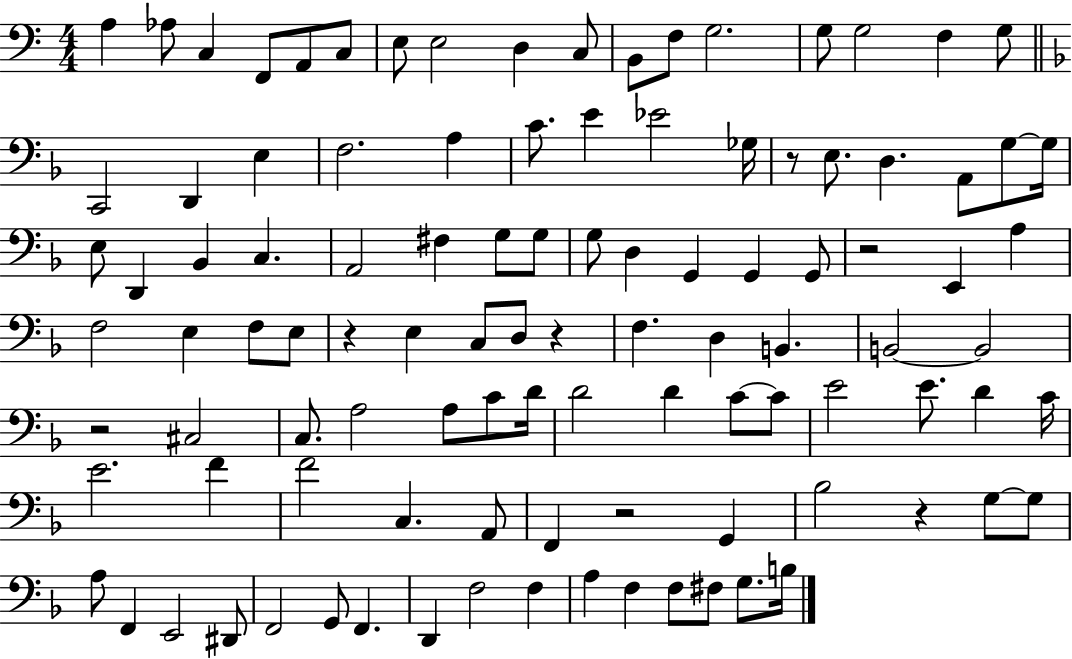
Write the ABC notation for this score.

X:1
T:
M:4/4
L:1/8
K:C clef=bass
A,2 _A, C,2 F,, =A,, C, | E, E,4 D,2 C, | B,, F, G,6 | G, G,4 F,2 G, ||
K:F clef=bass
C,,4 D,,2 E,2 | F,6 A,2 | C3/2 E2 _E4 _G,/2 | z E,3/2 D,3 A,, G,- G,/2 |
E, D,,2 B,,2 C,3 | A,,4 ^F,2 G, G, | G, D,2 G,,2 G,,2 G,, | z4 E,,2 A,2 |
F,4 E,2 F, E, | z2 E,2 C, D, z2 | F,3 D,2 =B,,3 | =B,,4- =B,,4 |
z4 ^C,4 | C,3/2 A,4 A, C D/2 | D4 D2 C- C | E4 E3/2 D2 C/2 |
E6 F2 | F4 C,3 A,, | F,,2 z4 G,,2 | B,4 z2 G,- G, |
A, F,,2 E,,4 ^D,, | F,,4 G,, F,,3 | D,,2 F,4 F,2 | A,2 F,2 F, ^F, G,3/2 =B,/2 |]